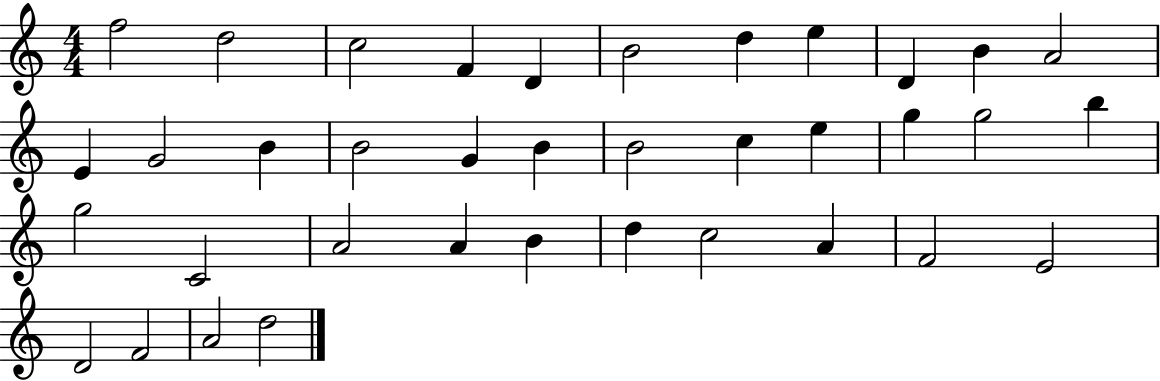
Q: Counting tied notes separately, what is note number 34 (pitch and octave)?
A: D4